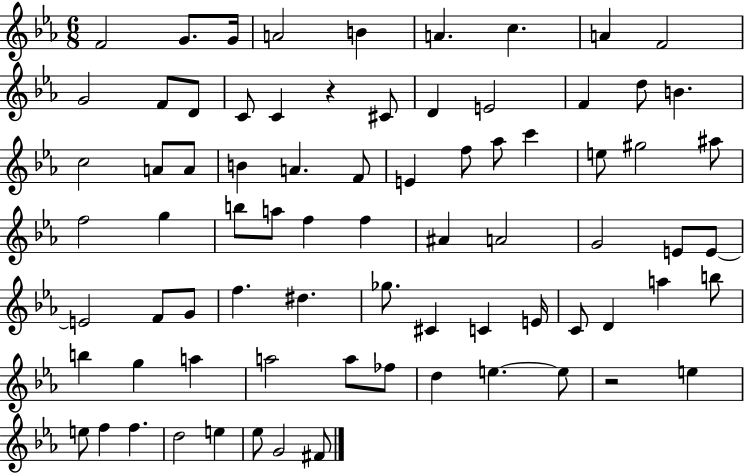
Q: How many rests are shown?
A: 2